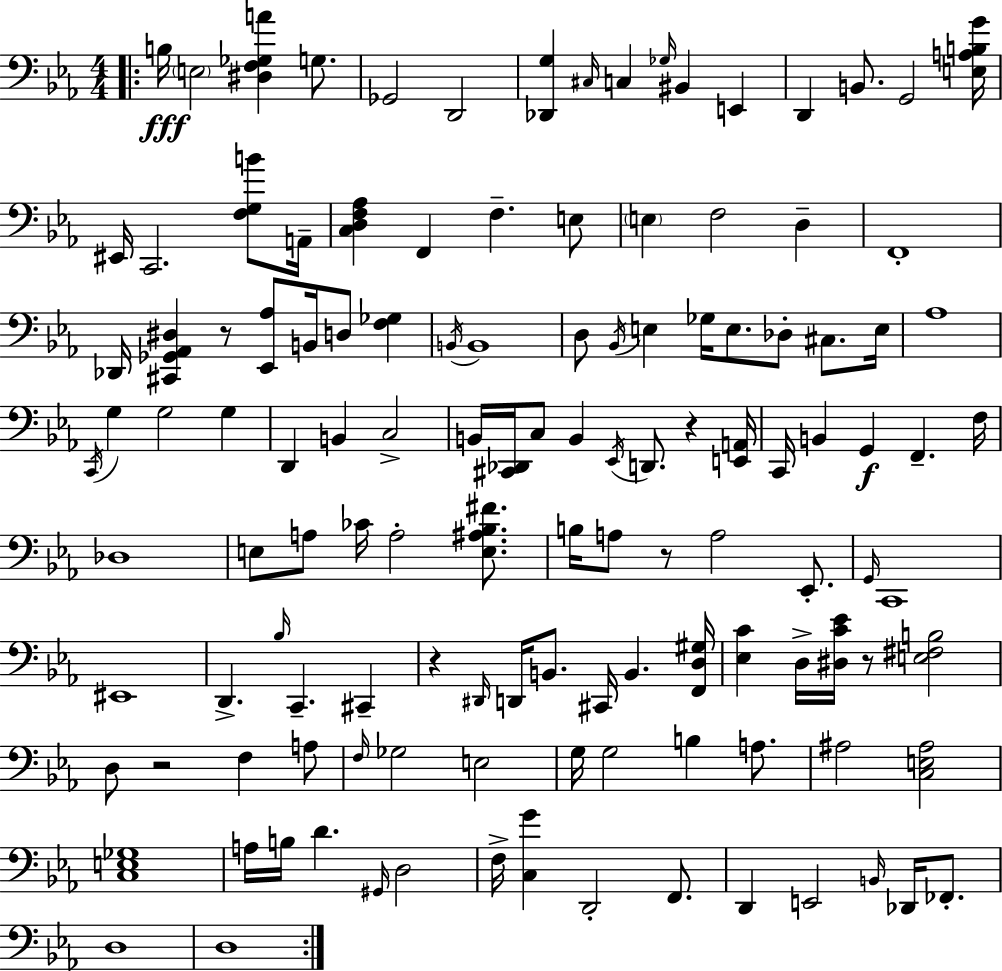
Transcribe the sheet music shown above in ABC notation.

X:1
T:
M:4/4
L:1/8
K:Cm clef=bass
|: !fff!=B,/2 =E,4 [^D,F,_G,=A]2 =G,3/2 | _G,,4 D,,4 | [_D,,G,]2 {^C,/2} =C,2 {_G,/2} ^B,,2 =E,,2 | D,,2 =B,,3/2 G,,4 [=E,=A,=B,G]/2 |
^E,,/2 C,,6 [F,G,=B] !tenuto!=A,,/2 | [C,D,F,A,]2 F,,2 !tenuto!F,3 =E, | =E,2 F,4 !tenuto!D,2 | .F,,8 |
_D,,/2 [^C,,_G,,A,,^D,]2 z [E,,A,] =B,,/2 =D, [F,_G,]2 | {/=B,,/2} =B,,8 | D, {/B,,/2} =E,2 _G,/2 =E,3/2 ._D, ^C,3/2 =E,/2 | A,8 |
{/C,,/2} G,2 G,4 G,2 | D,,2 =B,,2 !accent!C,4 | =B,,/2 [^C,,_D,,]/2 =C, =B,,2 {/E,,/2} =D,,3/2 z2 [=E,,=A,,]/2 | C,,/2 =B,,2 !f!G,,2 !tenuto!F,,3 F,/2 |
_D,8 | =E, =A, _C/2 .=A,4 [=E,^A,B,^F]3/2 | =B,/2 =A, z =A,4 .E,,3/2 | {G,,/2} C,,8 |
^E,,8 | !accent!D,,3 {B,/2} !tenuto!C,,3 !tenuto!^C,,2 | z2 {^D,,/2} =D,,/2 =B,,3/2 ^C,,/2 =B,,3 [F,,=D,^G,]/2 | [E,C]2 !accent!D,/2 [^D,CE]/2 z [=E,^F,=B,]4 |
D, z4 F,2 =A, | {F,/2} _G,4 =E,4 | G,/2 G,4 =B,2 =A,3/2 | ^A,4 [C,=E,^A,]4 |
[C,=E,_G,]8 | =A,/2 =B,/2 D3 {^G,,/2} D,4 | !accent!F,/2 [C,G]2 .D,,4 F,,3/2 | D,,2 =E,,4 {=B,,/2} _D,,/2 ._F,,3/2 |
D,8 | D,8 :|